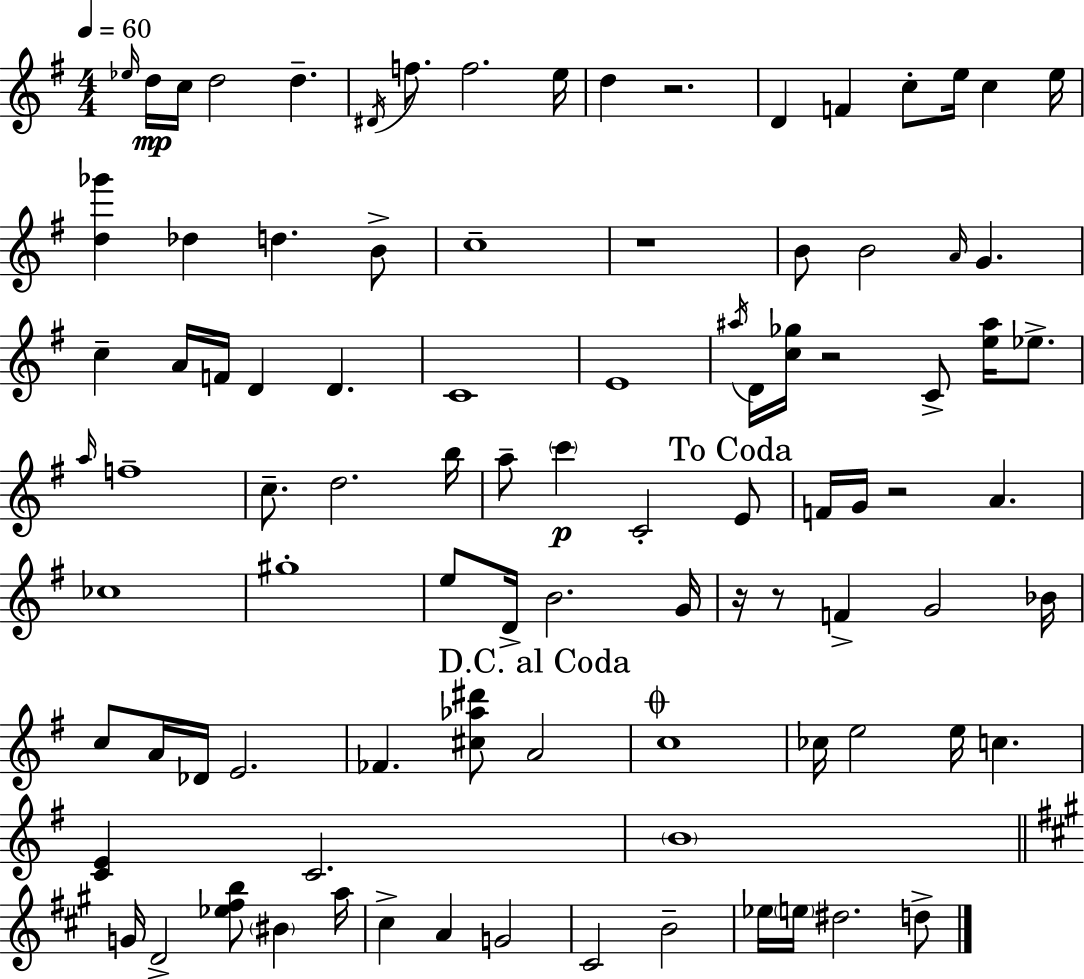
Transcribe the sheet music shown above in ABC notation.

X:1
T:
M:4/4
L:1/8
Q:1/4=60
K:G
{_e/2} !mp!d/2 c/2 d4 !tenuto!d3 | {/^D/2} =f3/2 =f6 e/2 | d2 z6 | D2 =F2 .c e/2 c2 e/2 |
[d_g']2 _d2 =d3 !accent!B | !tenuto!c8 | z8 | B B4 {A/2} G3 |
!tenuto!c2 A/2 =F/2 D2 D3 | C8 | E8 | {/^a/2} D/2 [c_g]/2 z4 !accent!C [e^a]/2 !accent!_e3/2 |
{a/2} !tenuto!=f8 | !tenuto!c3/2 d6 b/2 | !tenuto!a !p!c'2 .C4 E "^To Coda"| =F/2 G/2 z4 A3 |
_c8 | .^g8 | e !accent!D/2 B6 G/2 | z/2 z !accent!=F2 G4 _B/2 |
c A/2 _D/2 E6 | _F3 [^c_a^d'] =A4 "^D.C. al Coda"| !coda!c8 | _c/2 e4 e/2 =c3 |
[CE]2 C6 | B8 ||
K:A
=G/2 !accent!D4 [_efb] ^B2 a/2 | !accent!c2 A2 =G4 | C4 !tenuto!B4 | _e/2 =e/2 ^d6 !accent!=d |]